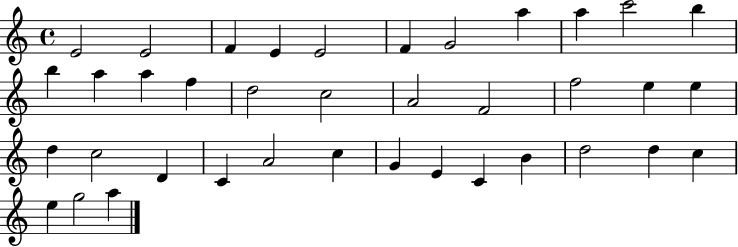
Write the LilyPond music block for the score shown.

{
  \clef treble
  \time 4/4
  \defaultTimeSignature
  \key c \major
  e'2 e'2 | f'4 e'4 e'2 | f'4 g'2 a''4 | a''4 c'''2 b''4 | \break b''4 a''4 a''4 f''4 | d''2 c''2 | a'2 f'2 | f''2 e''4 e''4 | \break d''4 c''2 d'4 | c'4 a'2 c''4 | g'4 e'4 c'4 b'4 | d''2 d''4 c''4 | \break e''4 g''2 a''4 | \bar "|."
}